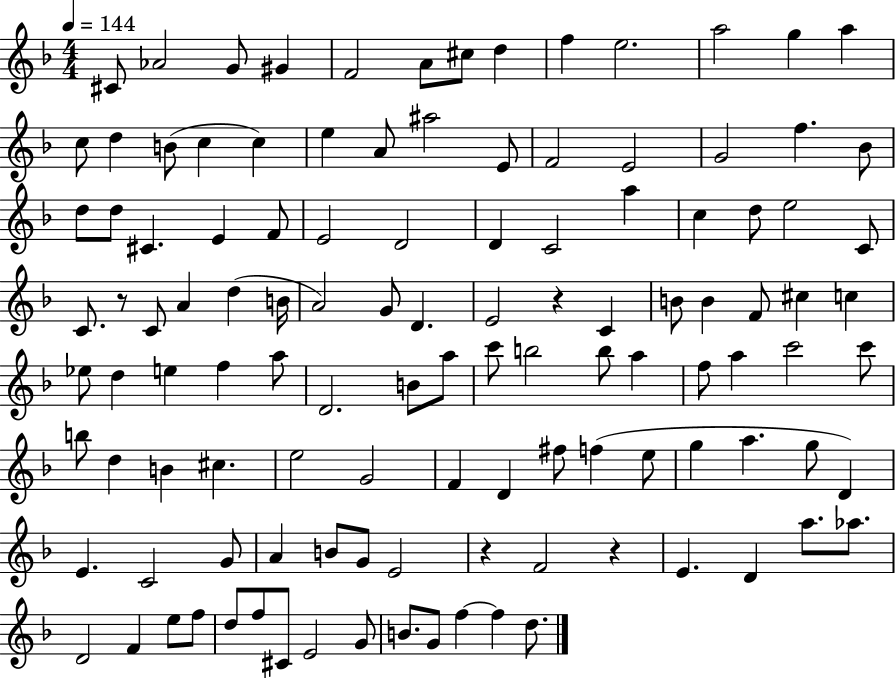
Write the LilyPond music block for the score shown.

{
  \clef treble
  \numericTimeSignature
  \time 4/4
  \key f \major
  \tempo 4 = 144
  cis'8 aes'2 g'8 gis'4 | f'2 a'8 cis''8 d''4 | f''4 e''2. | a''2 g''4 a''4 | \break c''8 d''4 b'8( c''4 c''4) | e''4 a'8 ais''2 e'8 | f'2 e'2 | g'2 f''4. bes'8 | \break d''8 d''8 cis'4. e'4 f'8 | e'2 d'2 | d'4 c'2 a''4 | c''4 d''8 e''2 c'8 | \break c'8. r8 c'8 a'4 d''4( b'16 | a'2) g'8 d'4. | e'2 r4 c'4 | b'8 b'4 f'8 cis''4 c''4 | \break ees''8 d''4 e''4 f''4 a''8 | d'2. b'8 a''8 | c'''8 b''2 b''8 a''4 | f''8 a''4 c'''2 c'''8 | \break b''8 d''4 b'4 cis''4. | e''2 g'2 | f'4 d'4 fis''8 f''4( e''8 | g''4 a''4. g''8 d'4) | \break e'4. c'2 g'8 | a'4 b'8 g'8 e'2 | r4 f'2 r4 | e'4. d'4 a''8. aes''8. | \break d'2 f'4 e''8 f''8 | d''8 f''8 cis'8 e'2 g'8 | b'8. g'8 f''4~ f''4 d''8. | \bar "|."
}